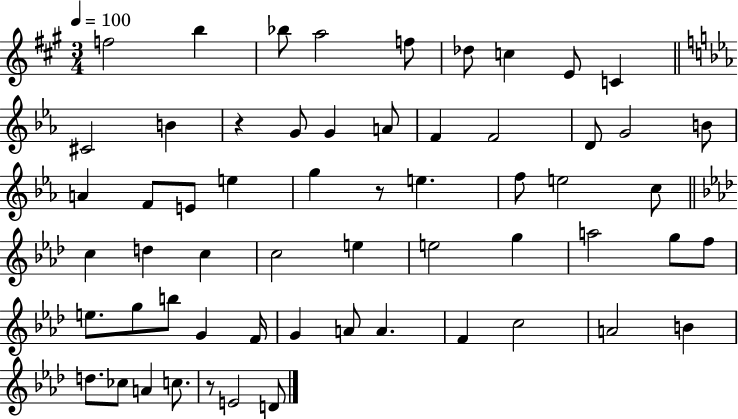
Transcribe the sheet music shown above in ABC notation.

X:1
T:
M:3/4
L:1/8
Q:1/4=100
K:A
=f4 b2 | _b a4 =f | _d =c2 E =C2 ||
K:Cm
^C4 =B2 | z2 G G2 =A | F2 F4 | D G4 =B |
=A2 F =E =e2 | g2 z =e3 | f =e4 c ||
K:Ab
c2 =d2 c2 | c4 =e2 | =e4 g2 | =a4 g f |
=e3/2 g =b G2 F/2 | G2 =A =A3 | F2 c4 | =A4 =B2 |
=d3/2 _c =A2 =c3/2 | z =E4 =D |]